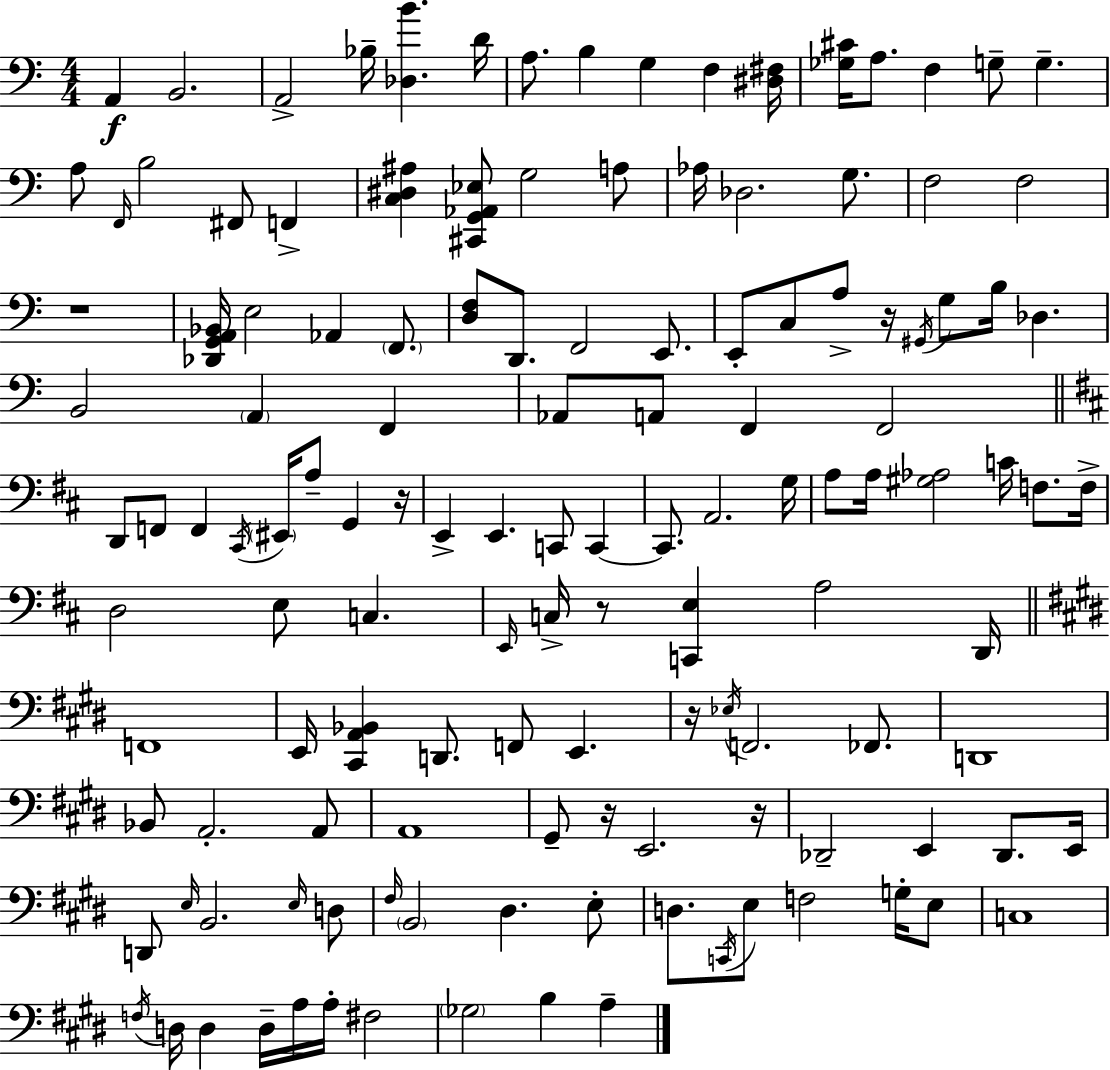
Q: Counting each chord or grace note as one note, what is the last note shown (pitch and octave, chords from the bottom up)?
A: A3